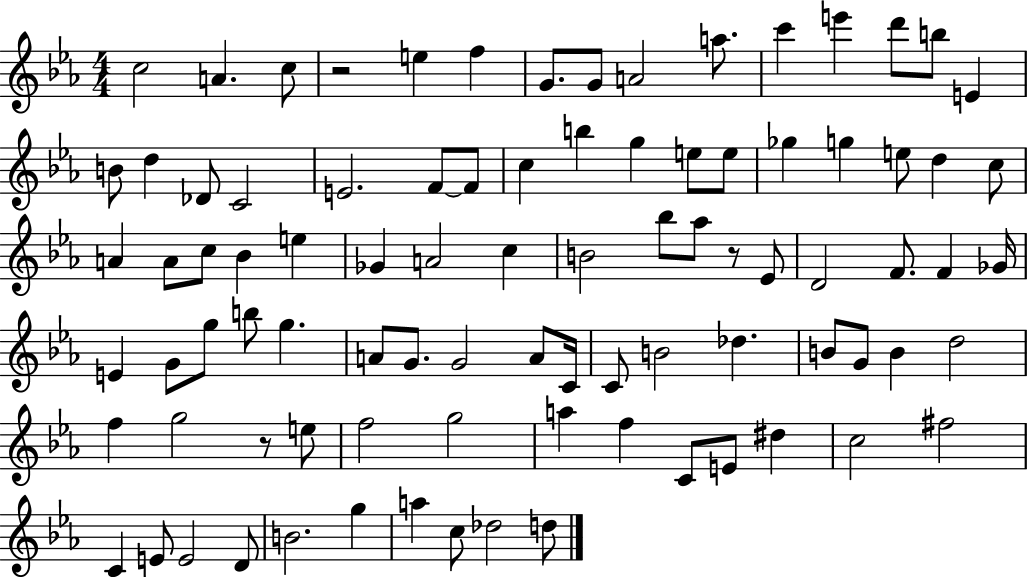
{
  \clef treble
  \numericTimeSignature
  \time 4/4
  \key ees \major
  c''2 a'4. c''8 | r2 e''4 f''4 | g'8. g'8 a'2 a''8. | c'''4 e'''4 d'''8 b''8 e'4 | \break b'8 d''4 des'8 c'2 | e'2. f'8~ f'8 | c''4 b''4 g''4 e''8 e''8 | ges''4 g''4 e''8 d''4 c''8 | \break a'4 a'8 c''8 bes'4 e''4 | ges'4 a'2 c''4 | b'2 bes''8 aes''8 r8 ees'8 | d'2 f'8. f'4 ges'16 | \break e'4 g'8 g''8 b''8 g''4. | a'8 g'8. g'2 a'8 c'16 | c'8 b'2 des''4. | b'8 g'8 b'4 d''2 | \break f''4 g''2 r8 e''8 | f''2 g''2 | a''4 f''4 c'8 e'8 dis''4 | c''2 fis''2 | \break c'4 e'8 e'2 d'8 | b'2. g''4 | a''4 c''8 des''2 d''8 | \bar "|."
}